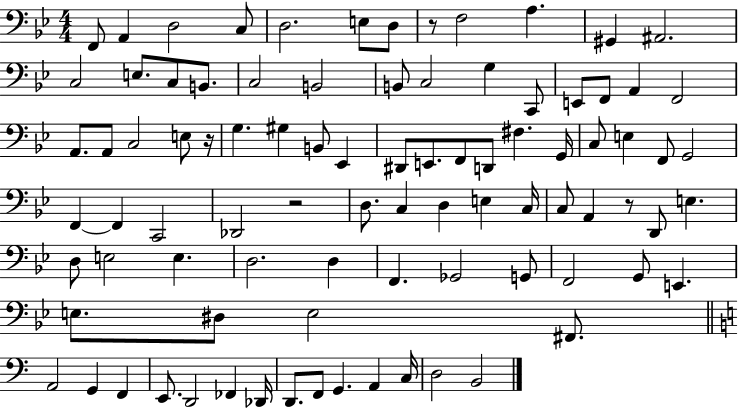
F2/e A2/q D3/h C3/e D3/h. E3/e D3/e R/e F3/h A3/q. G#2/q A#2/h. C3/h E3/e. C3/e B2/e. C3/h B2/h B2/e C3/h G3/q C2/e E2/e F2/e A2/q F2/h A2/e. A2/e C3/h E3/e R/s G3/q. G#3/q B2/e Eb2/q D#2/e E2/e. F2/e D2/e F#3/q. G2/s C3/e E3/q F2/e G2/h F2/q F2/q C2/h Db2/h R/h D3/e. C3/q D3/q E3/q C3/s C3/e A2/q R/e D2/e E3/q. D3/e E3/h E3/q. D3/h. D3/q F2/q. Gb2/h G2/e F2/h G2/e E2/q. E3/e. D#3/e E3/h F#2/e. A2/h G2/q F2/q E2/e. D2/h Fb2/q Db2/s D2/e. F2/e G2/q. A2/q C3/s D3/h B2/h